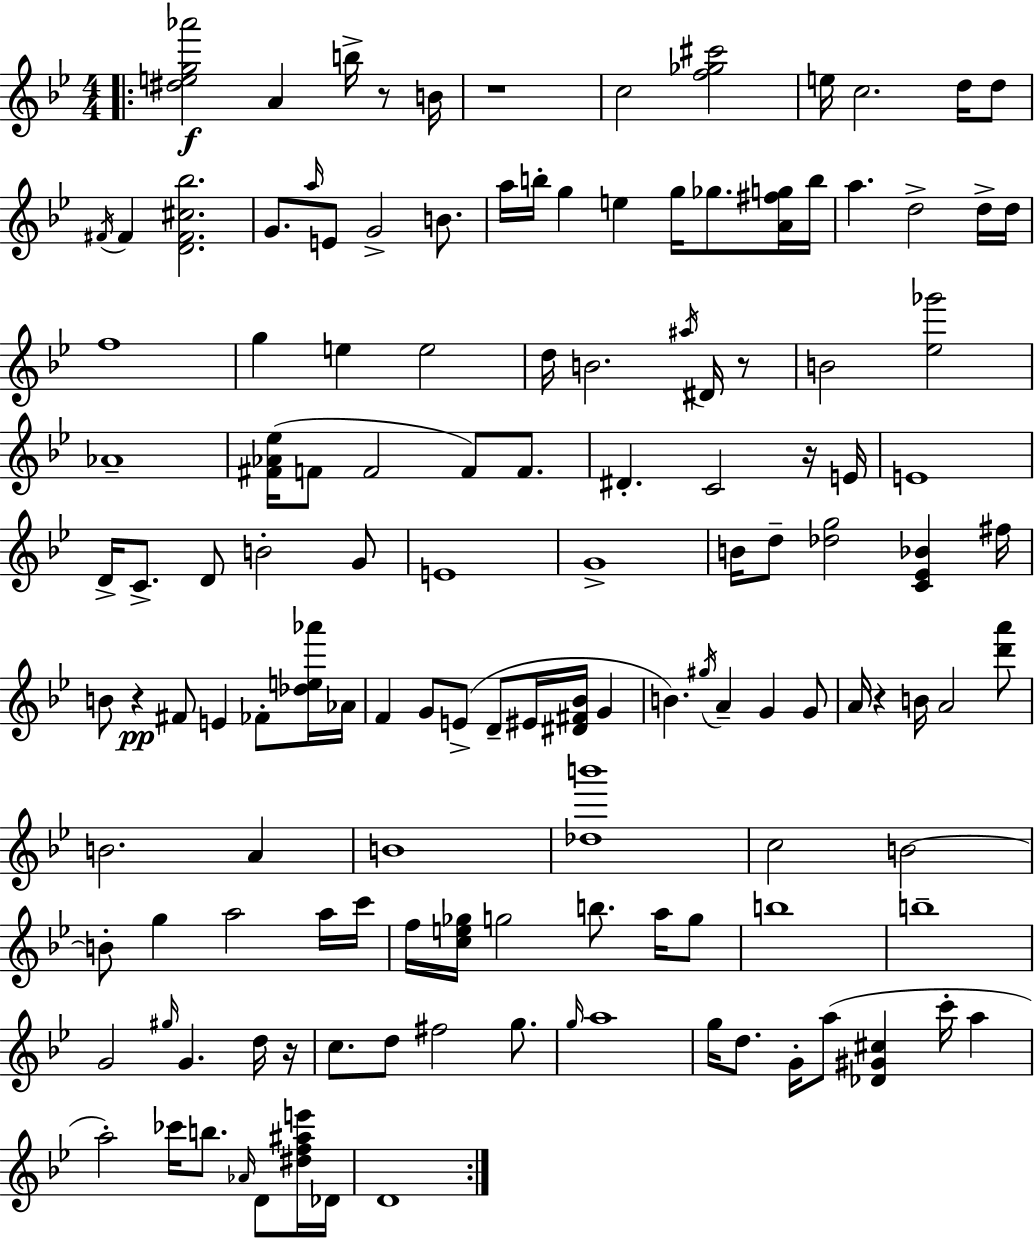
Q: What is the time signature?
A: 4/4